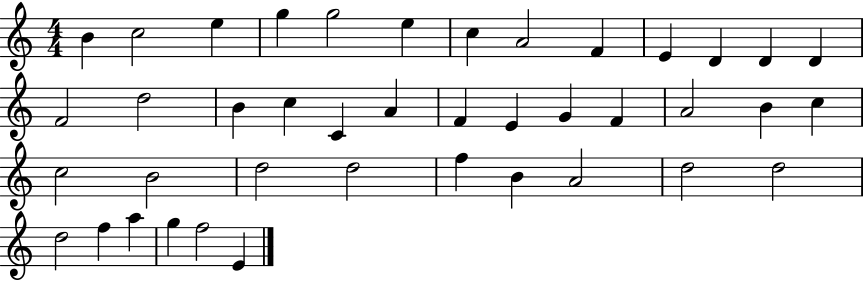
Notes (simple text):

B4/q C5/h E5/q G5/q G5/h E5/q C5/q A4/h F4/q E4/q D4/q D4/q D4/q F4/h D5/h B4/q C5/q C4/q A4/q F4/q E4/q G4/q F4/q A4/h B4/q C5/q C5/h B4/h D5/h D5/h F5/q B4/q A4/h D5/h D5/h D5/h F5/q A5/q G5/q F5/h E4/q